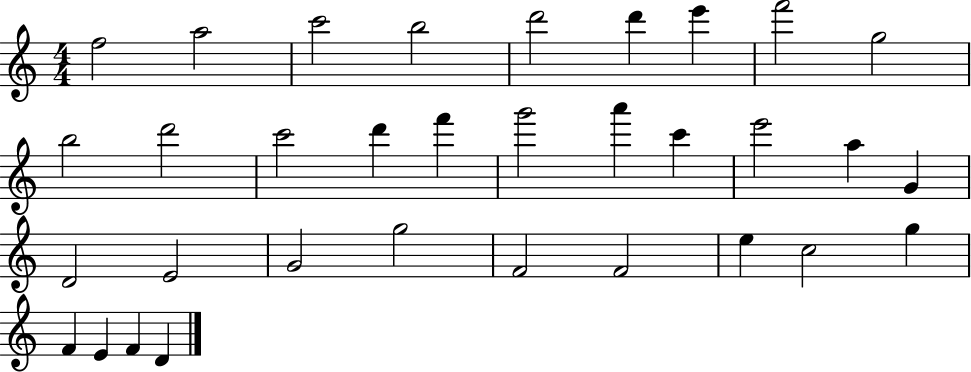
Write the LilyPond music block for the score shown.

{
  \clef treble
  \numericTimeSignature
  \time 4/4
  \key c \major
  f''2 a''2 | c'''2 b''2 | d'''2 d'''4 e'''4 | f'''2 g''2 | \break b''2 d'''2 | c'''2 d'''4 f'''4 | g'''2 a'''4 c'''4 | e'''2 a''4 g'4 | \break d'2 e'2 | g'2 g''2 | f'2 f'2 | e''4 c''2 g''4 | \break f'4 e'4 f'4 d'4 | \bar "|."
}